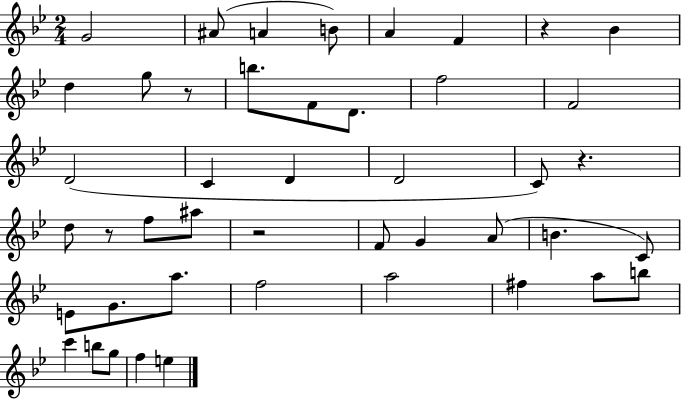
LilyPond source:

{
  \clef treble
  \numericTimeSignature
  \time 2/4
  \key bes \major
  g'2 | ais'8( a'4 b'8) | a'4 f'4 | r4 bes'4 | \break d''4 g''8 r8 | b''8. f'8 d'8. | f''2 | f'2 | \break d'2( | c'4 d'4 | d'2 | c'8) r4. | \break d''8 r8 f''8 ais''8 | r2 | f'8 g'4 a'8( | b'4. c'8) | \break e'8 g'8. a''8. | f''2 | a''2 | fis''4 a''8 b''8 | \break c'''4 b''8 g''8 | f''4 e''4 | \bar "|."
}